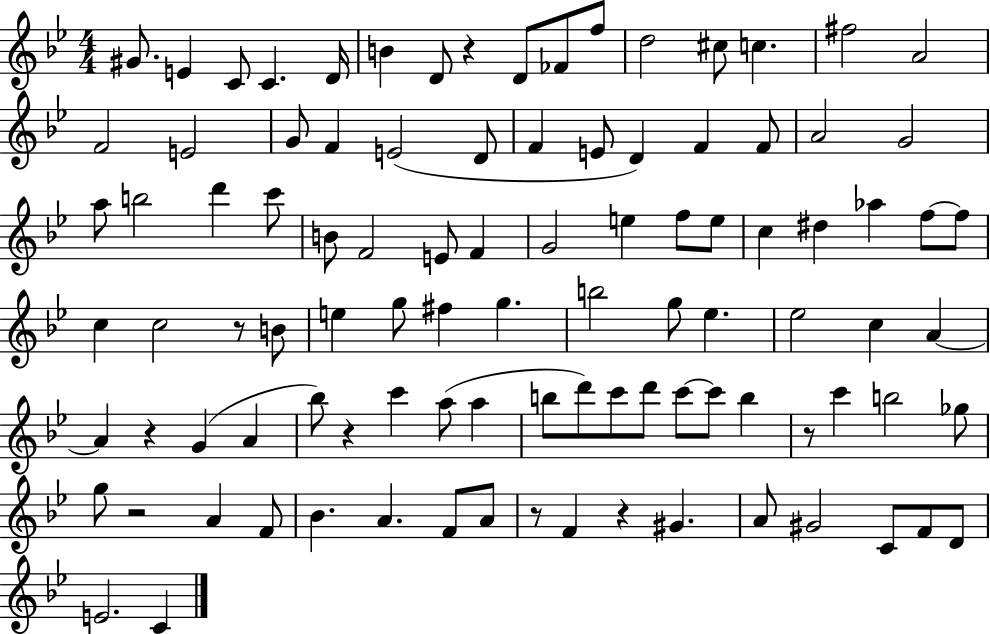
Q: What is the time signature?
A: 4/4